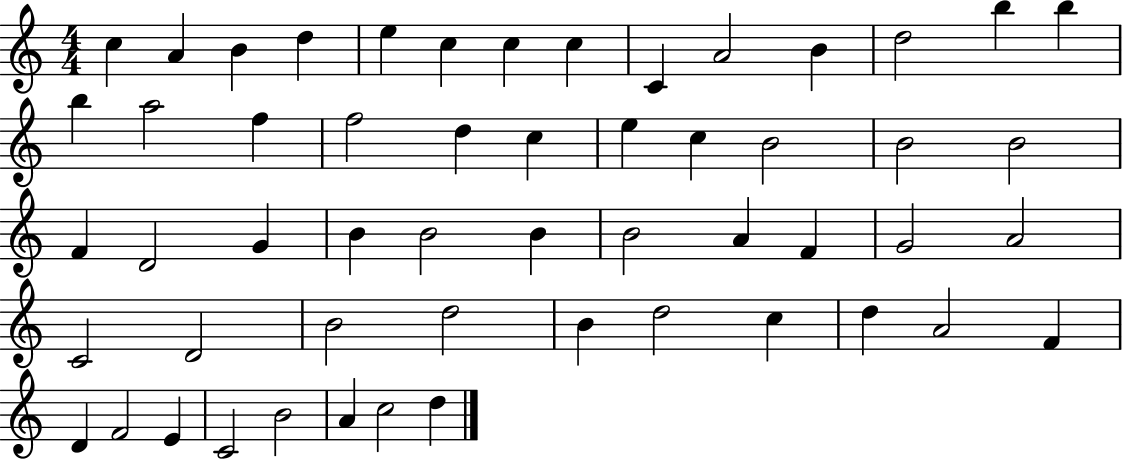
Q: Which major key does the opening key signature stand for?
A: C major